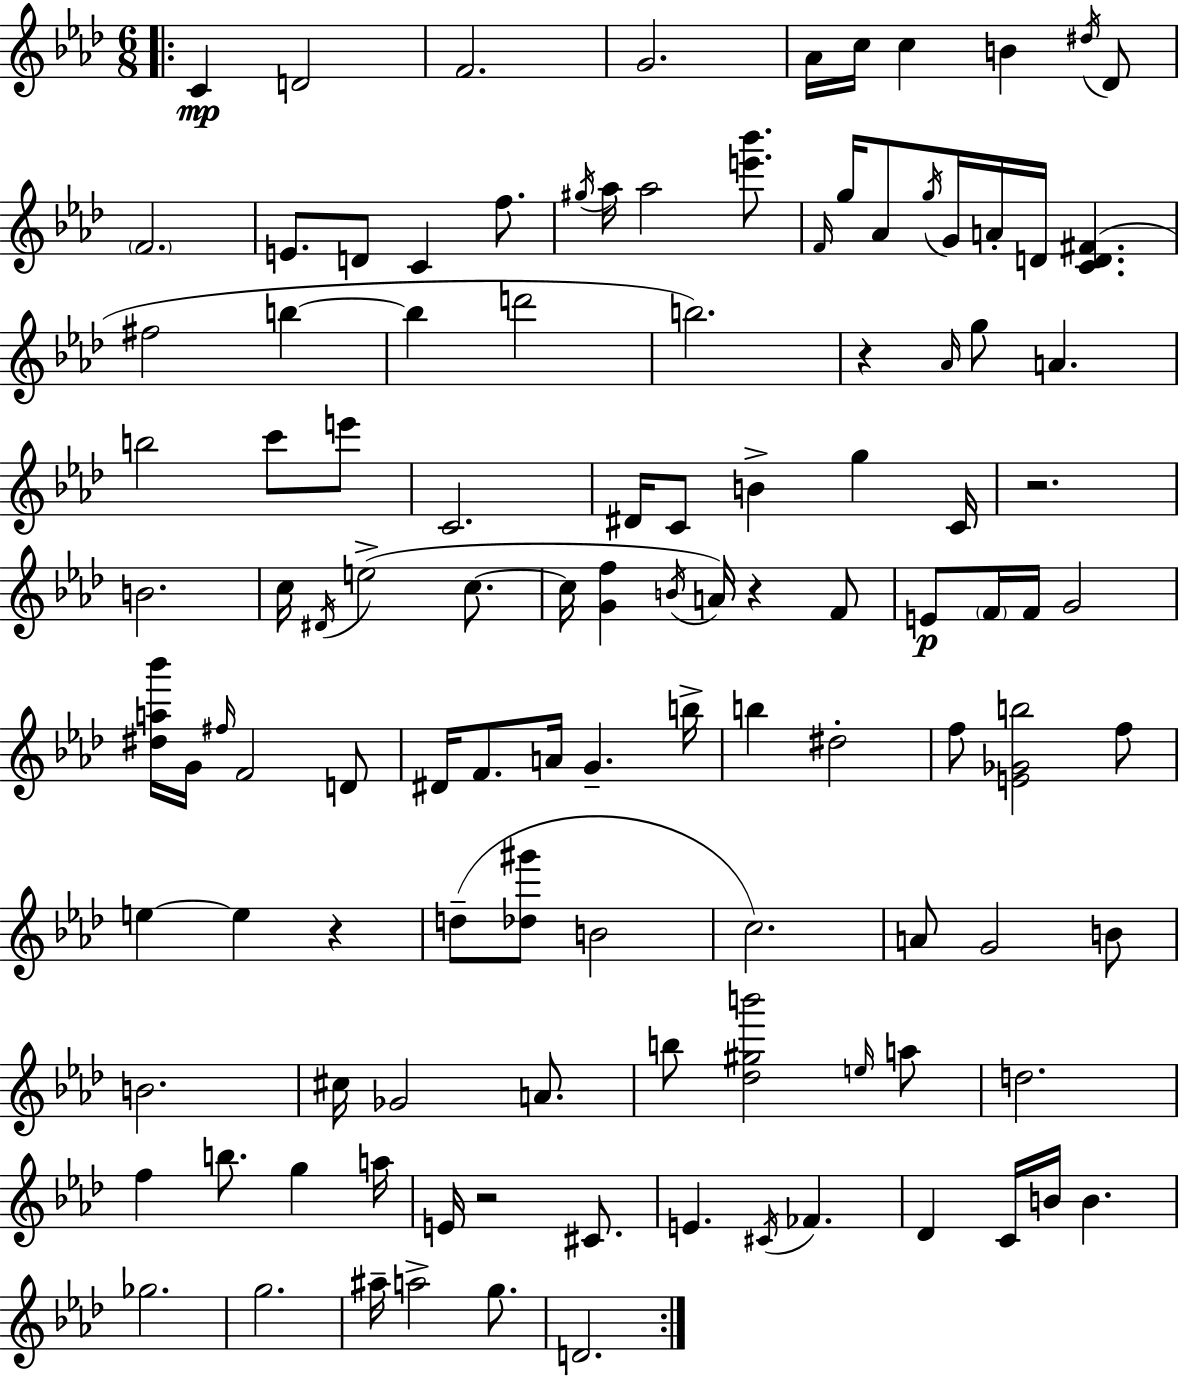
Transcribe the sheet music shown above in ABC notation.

X:1
T:
M:6/8
L:1/8
K:Ab
|: !mp!C2 =D4 | F6 | G6 | A/2 c/2 c2 =B2 {/^d/2} _D |
F6 | =E3/2 =D C2 f3/2 | {/^g/2} a/2 a4 [=e'b']3/2 | {F/2} g/2 A {/g/2} G/2 .=A/2 =D/2 ([C=D^F]3 |
^f4 =b2- | =b2 =d'4 | =b6) | z2 {A/2} g =A3 |
=b4 c' =e' | C6 | ^D/2 C !accent!=B2 g2 C/2 | z6 |
=B6 | c/2 {/^D/2} (!accent!=e4 c3/2- | c/2 [Gf]2 {/=B/2} =A/2) z2 F | !p!=E F/2 F/2 G4 |
[^d=ab']/2 G/2 {^f/2} =F4 =D | ^D/2 F3/2 =A/2 !tenuto!G3 !accent!=b/2 | =b2 .^d4 | f [=E_G=b]4 f |
=e2- =e2 z2 | (!tenuto!=d [_d^g'] =B4 | c6) | =A G4 =B |
=B6 | ^c/2 _G4 =A3/2 | =b [d^g=b']4 {=e/2} =a | =d6 |
f2 =b3/2 g2 =a/2 | =E/2 z4 ^C3/2 | =E3 {/^C/2} _F3 | D2 C/2 =B/2 =B3 |
_g6 | g6 | !tenuto!^a/2 !accent!=a4 g3/2 | =D6 :|